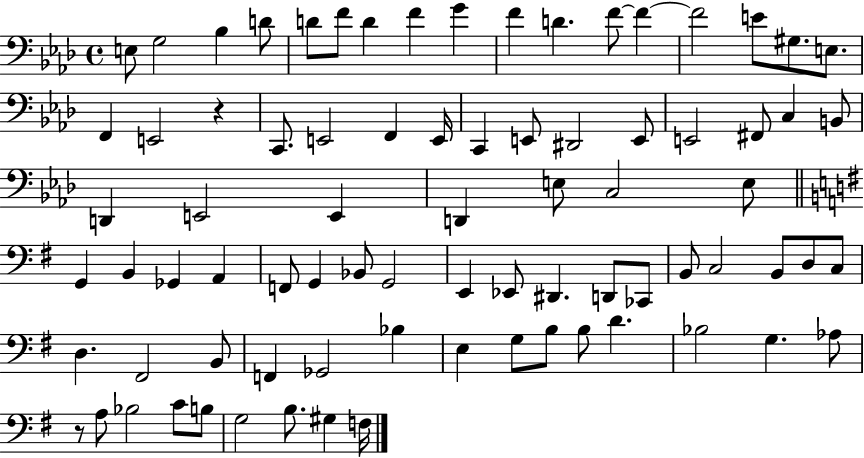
E3/e G3/h Bb3/q D4/e D4/e F4/e D4/q F4/q G4/q F4/q D4/q. F4/e F4/q F4/h E4/e G#3/e. E3/e. F2/q E2/h R/q C2/e. E2/h F2/q E2/s C2/q E2/e D#2/h E2/e E2/h F#2/e C3/q B2/e D2/q E2/h E2/q D2/q E3/e C3/h E3/e G2/q B2/q Gb2/q A2/q F2/e G2/q Bb2/e G2/h E2/q Eb2/e D#2/q. D2/e Cb2/e B2/e C3/h B2/e D3/e C3/e D3/q. F#2/h B2/e F2/q Gb2/h Bb3/q E3/q G3/e B3/e B3/e D4/q. Bb3/h G3/q. Ab3/e R/e A3/e Bb3/h C4/e B3/e G3/h B3/e. G#3/q F3/s